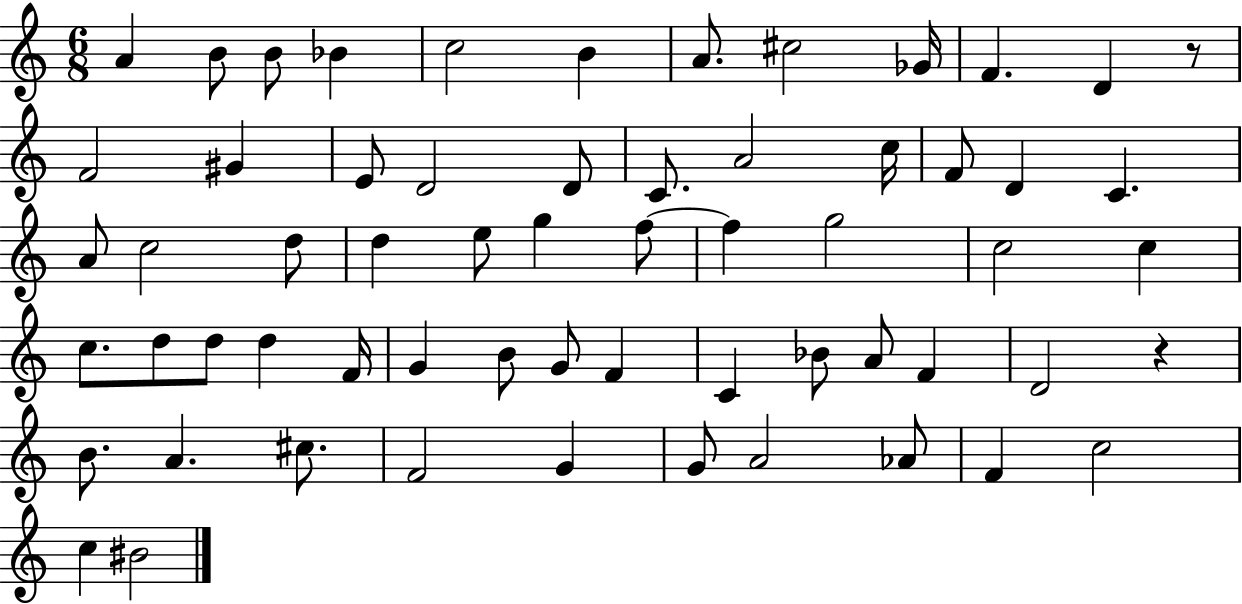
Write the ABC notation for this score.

X:1
T:
M:6/8
L:1/8
K:C
A2 B B _B2 | c4 B2 | A3/2 ^c4 _G/2 | F3 D2 z |
F4 ^G2 | E D4 D | C3/2 A4 c/2 | F D2 C3 |
A c4 d | d2 e g2 f- | f2 g4 | c4 c2 |
c3/2 d d d2 F/2 | G2 B G F2 | C2 _B A F2 | D4 z2 |
B3/2 A3 ^c3/2 | F4 G2 | G A4 _A | F2 c4 |
c2 ^B4 |]